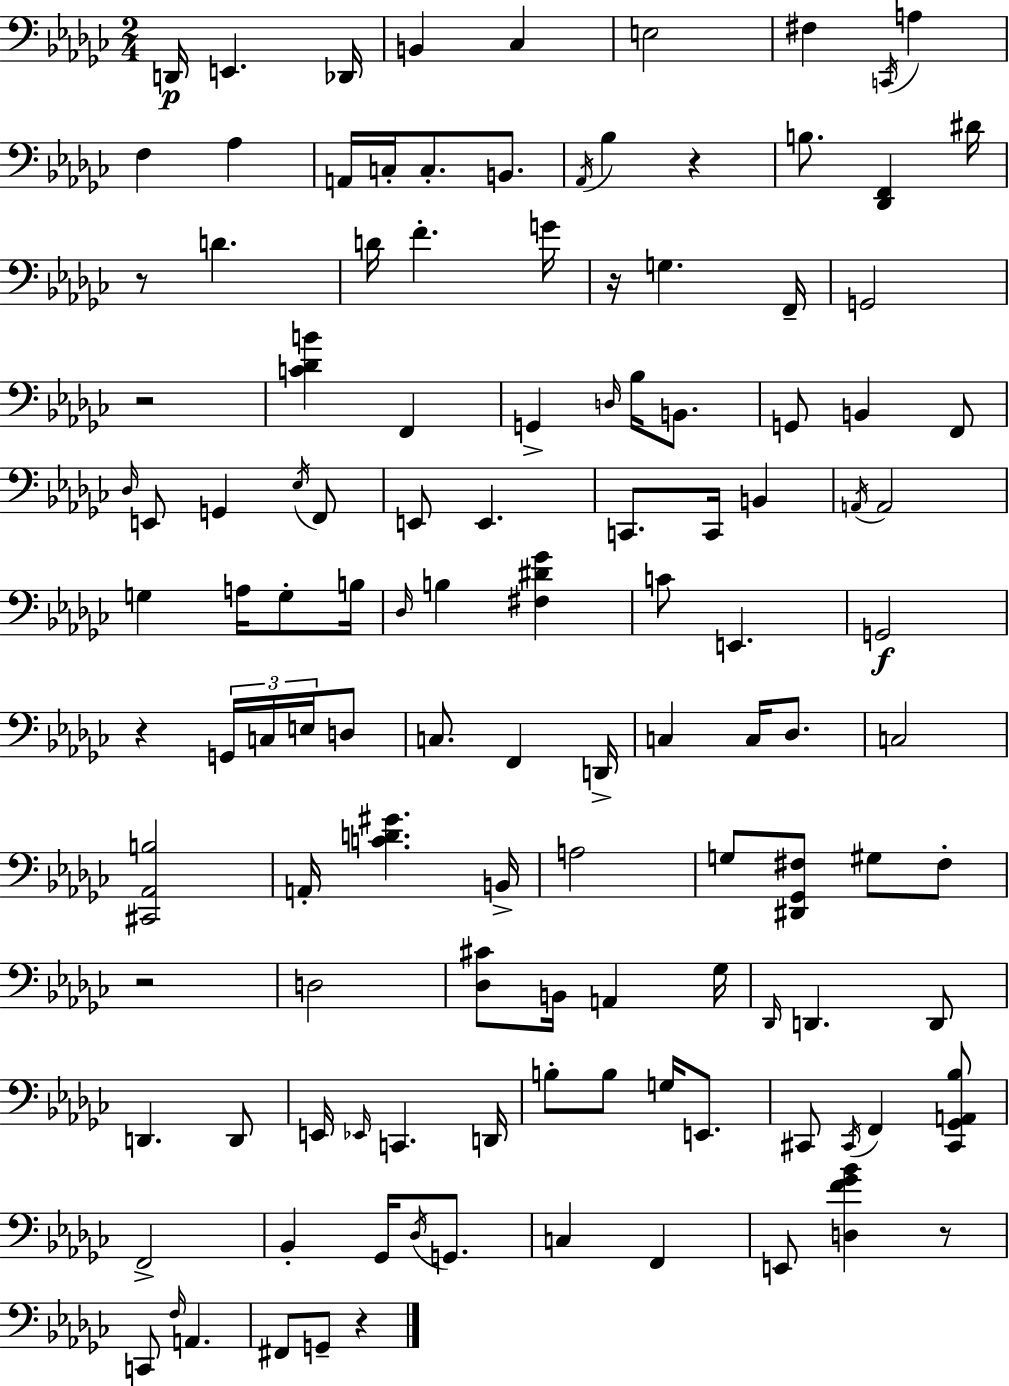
D2/s E2/q. Db2/s B2/q Cb3/q E3/h F#3/q {C2/s} A3/q F3/q Ab3/q A2/s C3/s C3/e. B2/e. {Ab2/s} Bb3/q R/q B3/e. [Db2,F2]/q D#4/s R/e D4/q. D4/s F4/q. G4/s R/s G3/q. F2/s G2/h R/h [C4,Db4,B4]/q F2/q G2/q {D3/s} Bb3/s B2/e. G2/e B2/q F2/e {Db3/s} E2/e G2/q {Eb3/s} F2/e E2/e E2/q. C2/e. C2/s B2/q {A2/s} A2/h G3/q A3/s G3/e B3/s {Db3/s} B3/q [F#3,D#4,Gb4]/q C4/e E2/q. G2/h R/q 3(G2/s C3/s E3/s) D3/e C3/e. F2/q D2/s C3/q C3/s Db3/e. C3/h [C#2,Ab2,B3]/h A2/s [C4,D4,G#4]/q. B2/s A3/h G3/e [D#2,Gb2,F#3]/e G#3/e F#3/e R/h D3/h [Db3,C#4]/e B2/s A2/q Gb3/s {Db2/s} D2/q. D2/e D2/q. D2/e E2/s {Eb2/s} C2/q. D2/s B3/e B3/e G3/s E2/e. C#2/e {C#2/s} F2/q [C#2,Gb2,A2,Bb3]/e F2/h Bb2/q Gb2/s {Db3/s} G2/e. C3/q F2/q E2/e [D3,F4,Gb4,Bb4]/q R/e C2/e {F3/s} A2/q. F#2/e G2/e R/q